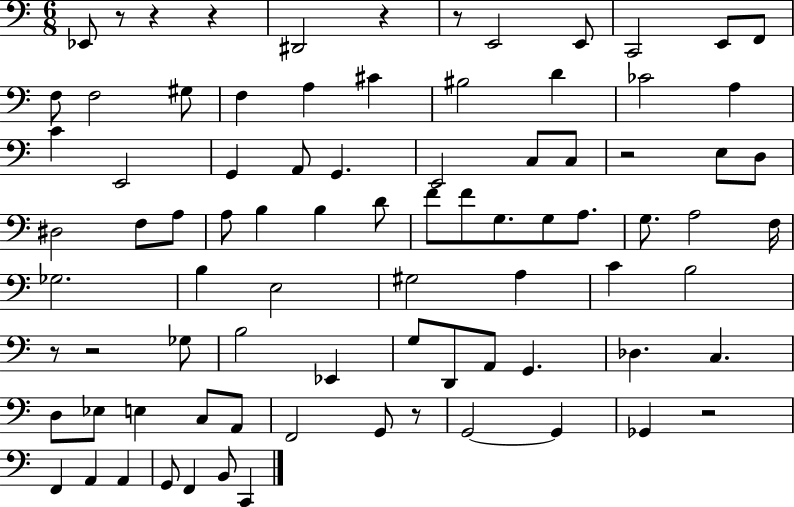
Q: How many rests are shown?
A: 10